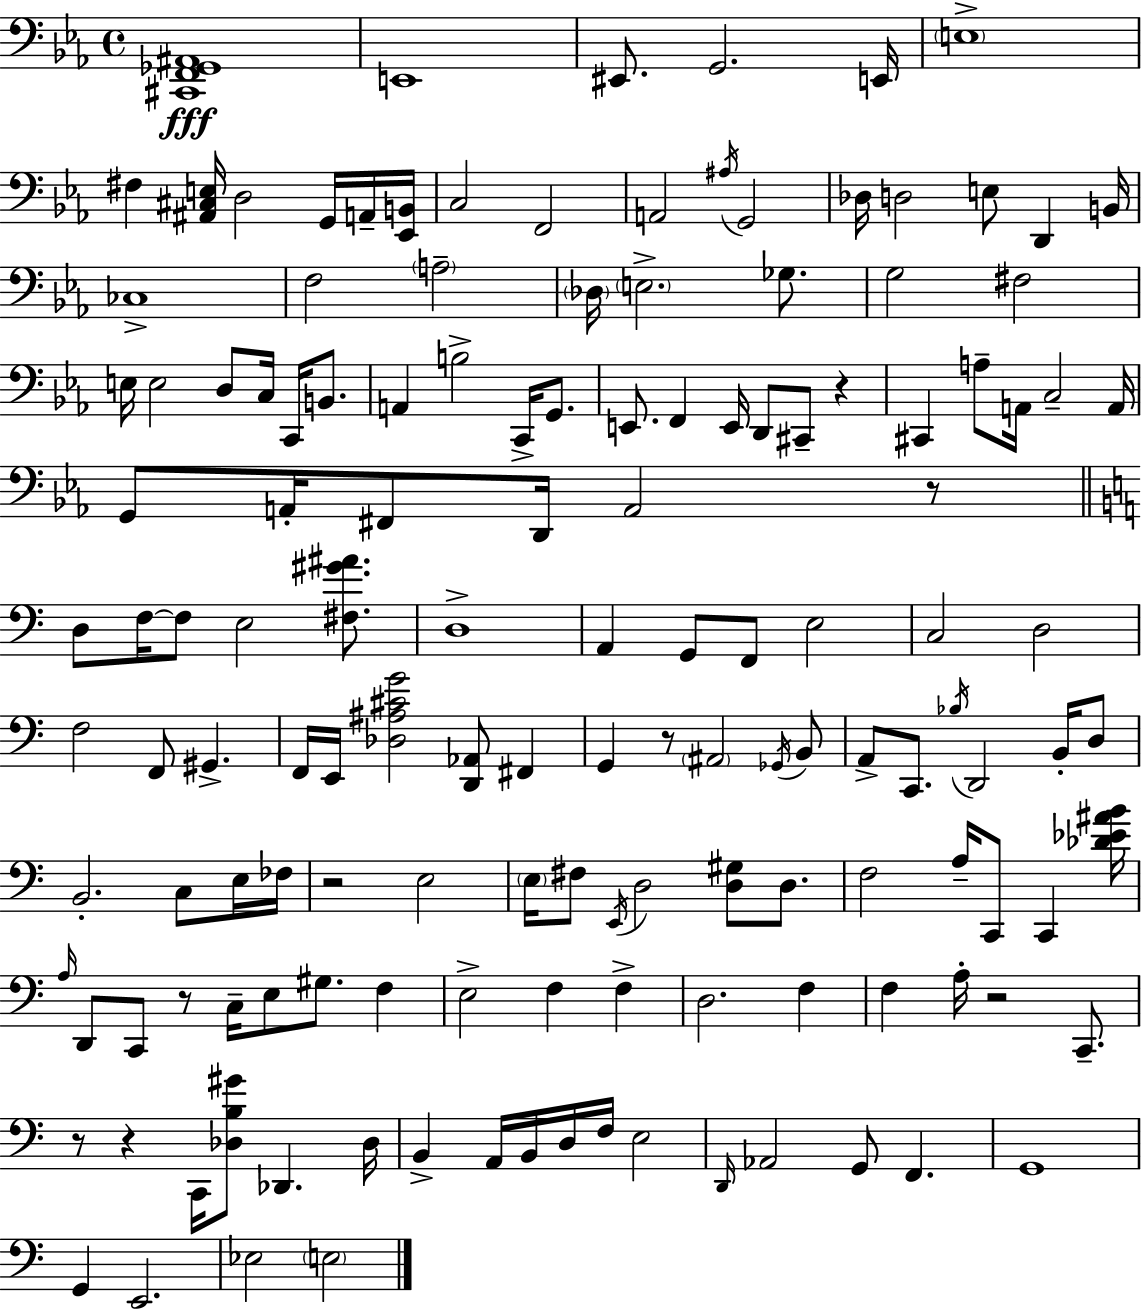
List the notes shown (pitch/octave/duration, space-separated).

[C#2,F2,Gb2,A#2]/w E2/w E#2/e. G2/h. E2/s E3/w F#3/q [A#2,C#3,E3]/s D3/h G2/s A2/s [Eb2,B2]/s C3/h F2/h A2/h {A#3/s} G2/h Db3/s D3/h E3/e D2/q B2/s Cb3/w F3/h A3/h Db3/s E3/h. Gb3/e. G3/h F#3/h E3/s E3/h D3/e C3/s C2/s B2/e. A2/q B3/h C2/s G2/e. E2/e. F2/q E2/s D2/e C#2/e R/q C#2/q A3/e A2/s C3/h A2/s G2/e A2/s F#2/e D2/s A2/h R/e D3/e F3/s F3/e E3/h [F#3,G#4,A#4]/e. D3/w A2/q G2/e F2/e E3/h C3/h D3/h F3/h F2/e G#2/q. F2/s E2/s [Db3,A#3,C#4,G4]/h [D2,Ab2]/e F#2/q G2/q R/e A#2/h {Gb2/s} B2/e A2/e C2/e. {Bb3/s} D2/h B2/s D3/e B2/h. C3/e E3/s Fb3/s R/h E3/h E3/s F#3/e {E2/s} D3/h [D3,G#3]/e D3/e. F3/h A3/s C2/e C2/q [Db4,Eb4,A#4,B4]/s {A3/s} D2/e C2/e R/e C3/s E3/e G#3/e. F3/q E3/h F3/q F3/q D3/h. F3/q F3/q A3/s R/h C2/e. R/e R/q C2/s [Db3,B3,G#4]/e Db2/q. Db3/s B2/q A2/s B2/s D3/s F3/s E3/h {D2/s} Ab2/h G2/e F2/q. G2/w G2/q E2/h. Eb3/h E3/h